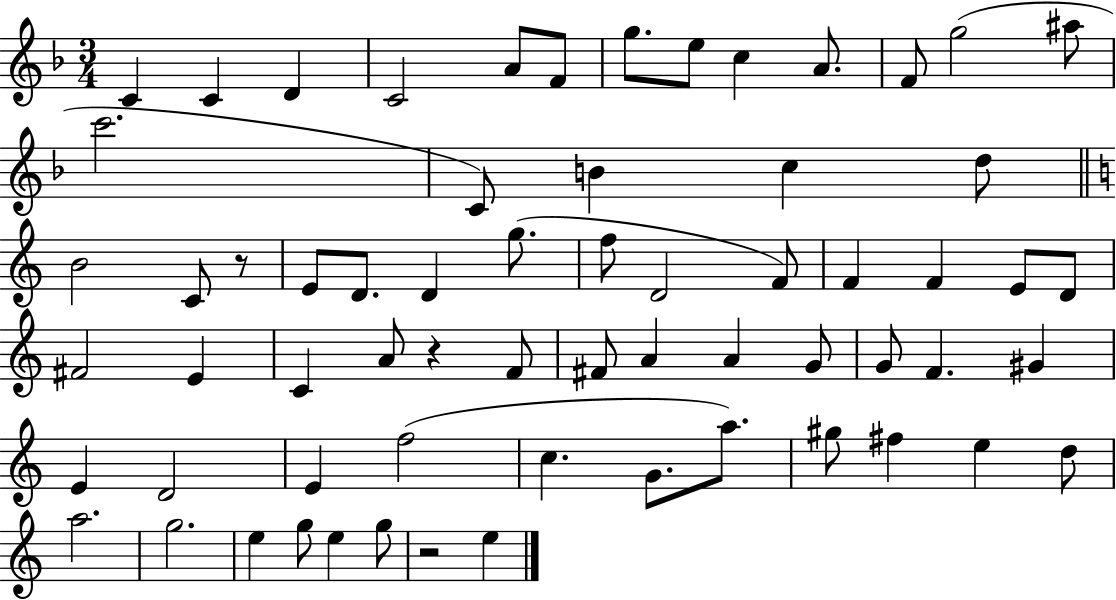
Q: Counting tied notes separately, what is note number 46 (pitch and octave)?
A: E4